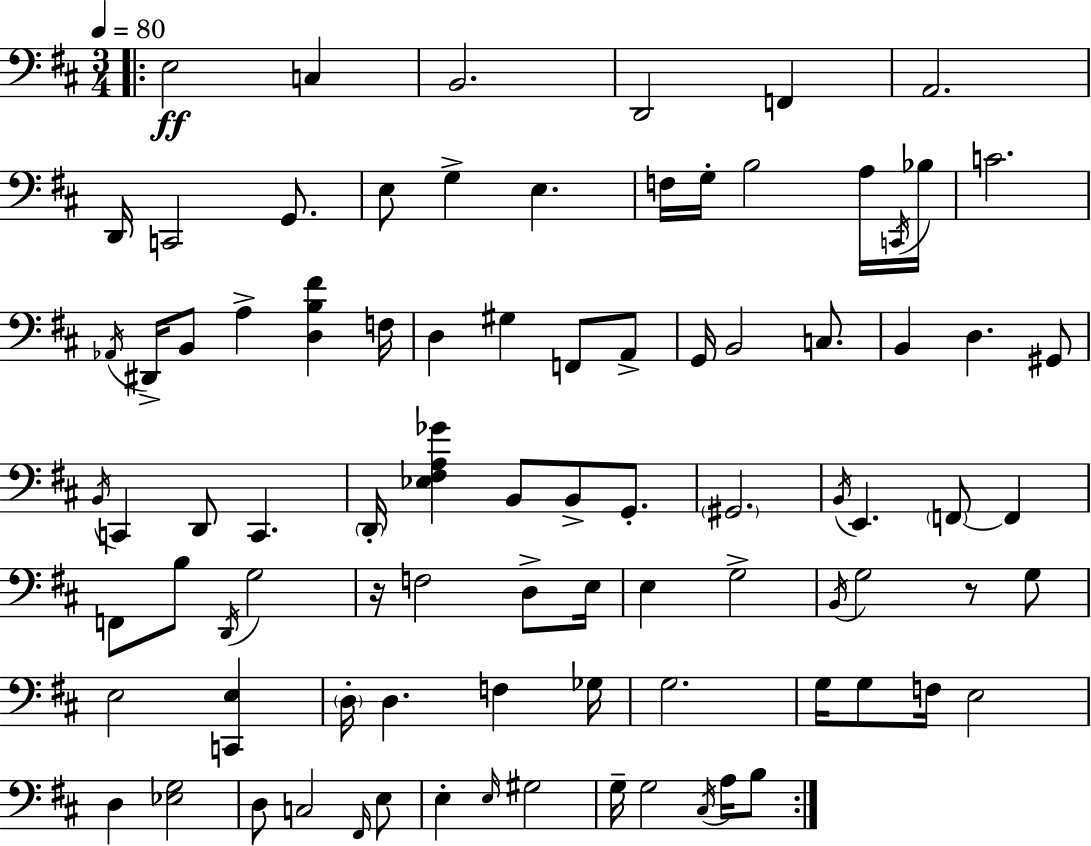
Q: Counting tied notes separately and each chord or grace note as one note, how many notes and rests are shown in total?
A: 88